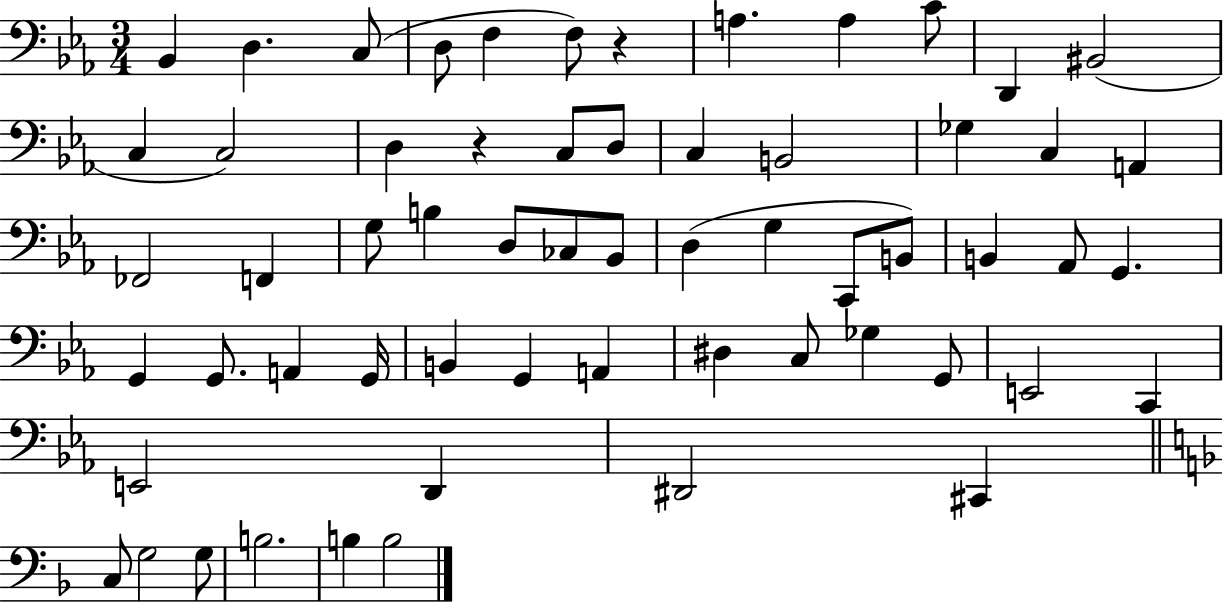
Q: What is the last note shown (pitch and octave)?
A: B3